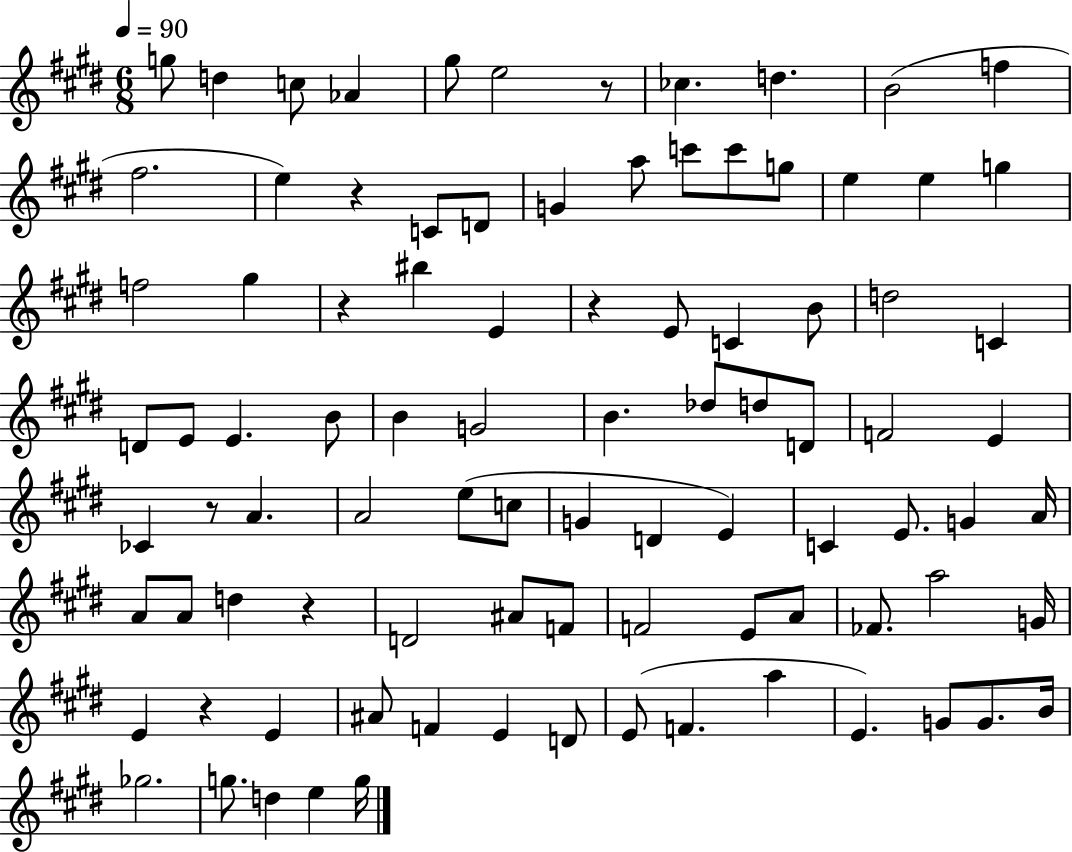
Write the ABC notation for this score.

X:1
T:
M:6/8
L:1/8
Q:1/4=90
K:E
=g =d2 =c _A2 | g e4 z | _c3 =d3 | (B4 =f2 |
f6 | e2) z2 =C =D | =G2 a =c' =c' =g | e2 e2 =g2 |
=f4 g2 | z2 ^b2 E2 | z2 E =C2 B | =d4 =C2 |
=D E E3 B | B2 =G4 | B3 _d =d =D | =F4 E2 |
_C2 z A3 | A4 (e =c | =G2 =D2 E2) | =C2 E3/2 =G2 A/2 |
A A =d2 z2 | =D4 ^A =F | =F4 E A | _F3/2 a4 =G/2 |
E2 z2 E2 | ^A =F2 E2 =D | (E =F3 a2 | E3) =G =G3/2 B/2 |
_g6 | =g3/2 =d2 e2 =g/2 |]